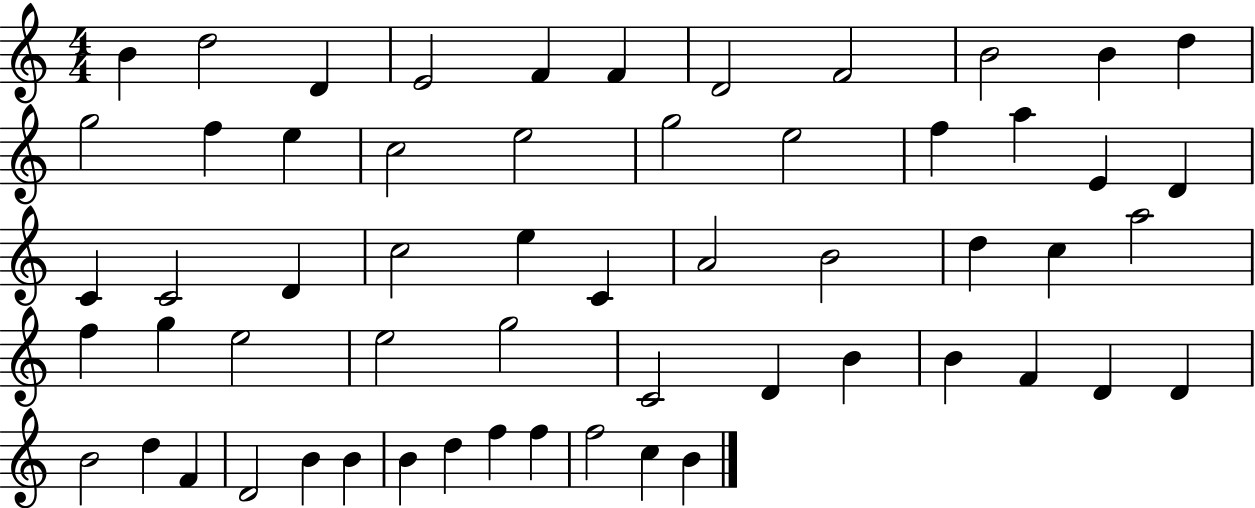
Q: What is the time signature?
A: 4/4